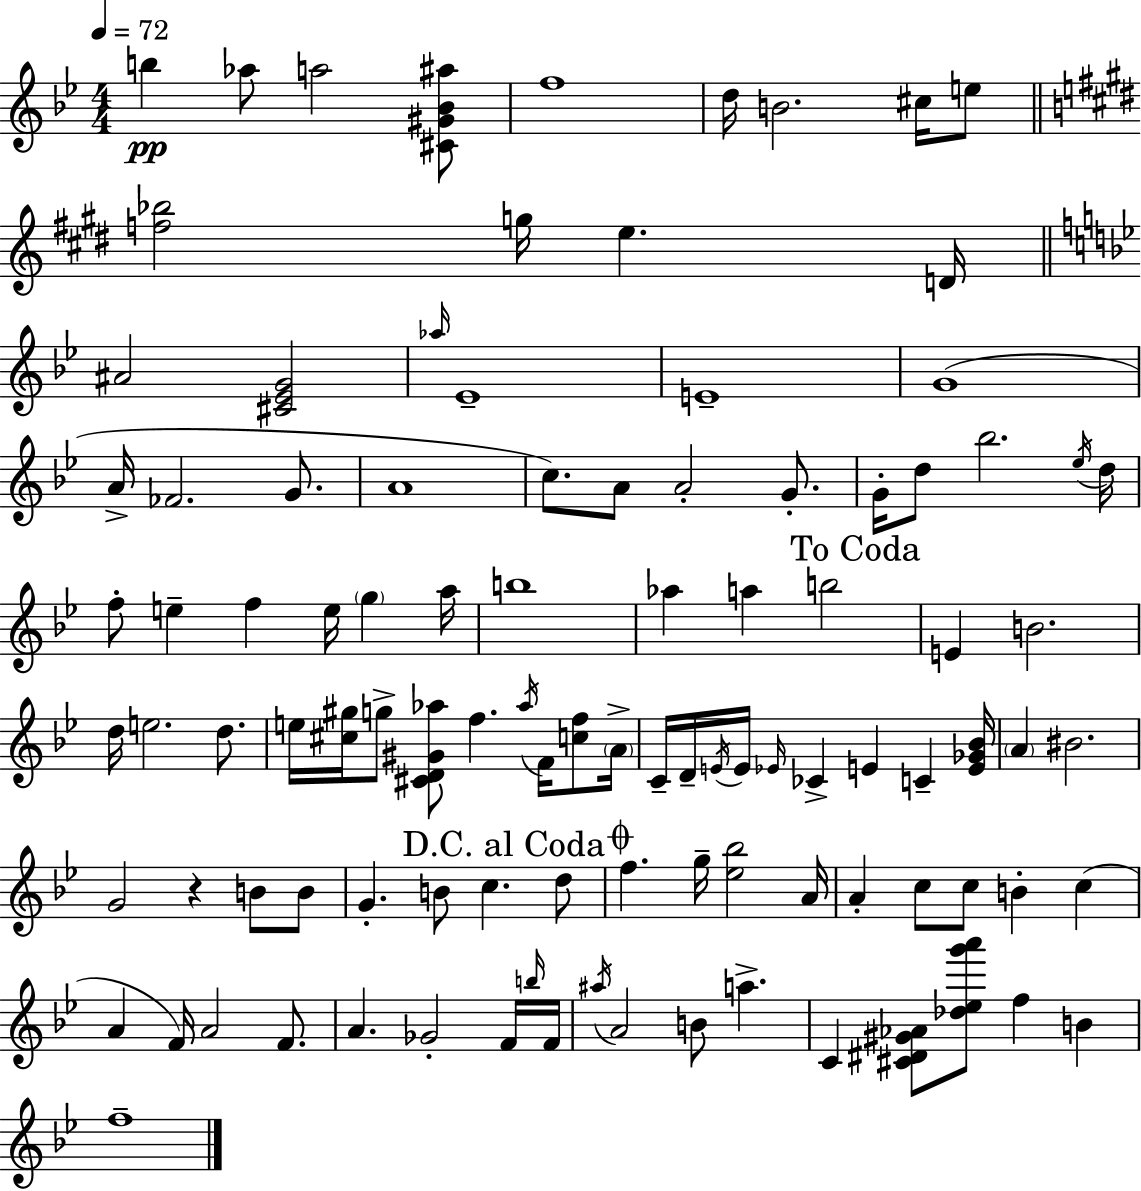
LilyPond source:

{
  \clef treble
  \numericTimeSignature
  \time 4/4
  \key bes \major
  \tempo 4 = 72
  b''4\pp aes''8 a''2 <cis' gis' bes' ais''>8 | f''1 | d''16 b'2. cis''16 e''8 | \bar "||" \break \key e \major <f'' bes''>2 g''16 e''4. d'16 | \bar "||" \break \key bes \major ais'2 <cis' ees' g'>2 | \grace { aes''16 } ees'1-- | e'1-- | g'1( | \break a'16-> fes'2. g'8. | a'1 | c''8.) a'8 a'2-. g'8.-. | g'16-. d''8 bes''2. \acciaccatura { ees''16 } d''16 | \break f''8-. e''4-- f''4 e''16 \parenthesize g''4 a''16 | b''1 | aes''4 a''4 b''2 | \once \override Score.RehearsalMark.break-visibility = #begin-of-line-invisible \once \override Score.RehearsalMark.self-alignment-X = #RIGHT \mark "To Coda" e'4 b'2. | \break d''16 e''2. d''8. | e''16 <cis'' gis''>16 g''8-> <cis' d' gis' aes''>8 f''4. \acciaccatura { aes''16 } f'16 <c'' f''>8 \parenthesize a'16-> | c'16-- d'16-- \acciaccatura { e'16 } e'16 \grace { ees'16 } ces'4-> e'4 c'4-- <e' ges' bes'>16 | \parenthesize a'4 bis'2. | \break g'2 r4 b'8 b'8 | g'4.-. b'8 c''4. d''8 | \once \override Score.RehearsalMark.break-visibility = #begin-of-line-invisible \once \override Score.RehearsalMark.self-alignment-X = #RIGHT \mark "D.C. al Coda" <>^\markup { \musicglyph "scripts.coda" } f''4. g''16-- <ees'' bes''>2 a'16 | a'4-. c''8 c''8 b'4-. c''4( | \break a'4 f'16) a'2 f'8. | a'4. ges'2-. f'16 \grace { b''16 } f'16 | \acciaccatura { ais''16 } a'2 b'8 a''4.-> | c'4 <cis' dis' gis' aes'>8 <des'' ees'' g''' a'''>8 f''4 b'4 | \break f''1-- | \bar "|."
}